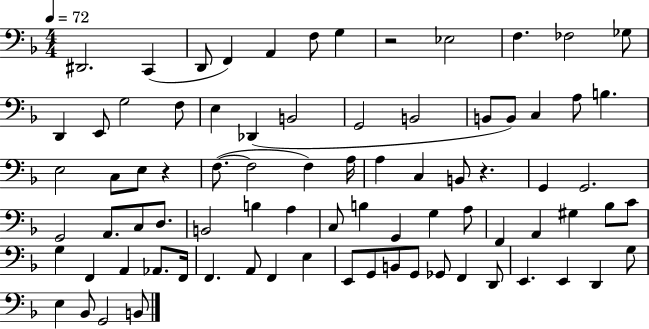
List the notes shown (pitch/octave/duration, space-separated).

D#2/h. C2/q D2/e F2/q A2/q F3/e G3/q R/h Eb3/h F3/q. Fb3/h Gb3/e D2/q E2/e G3/h F3/e E3/q Db2/q B2/h G2/h B2/h B2/e B2/e C3/q A3/e B3/q. E3/h C3/e E3/e R/q F3/e. F3/h F3/q A3/s A3/q C3/q B2/e R/q. G2/q G2/h. G2/h A2/e. C3/e D3/e. B2/h B3/q A3/q C3/e B3/q G2/q G3/q A3/e F2/q A2/q G#3/q Bb3/e C4/e G3/q F2/q A2/q Ab2/e. F2/s F2/q. A2/e F2/q E3/q E2/e G2/e B2/e G2/e Gb2/e F2/q D2/e E2/q. E2/q D2/q G3/e E3/q Bb2/e G2/h B2/e